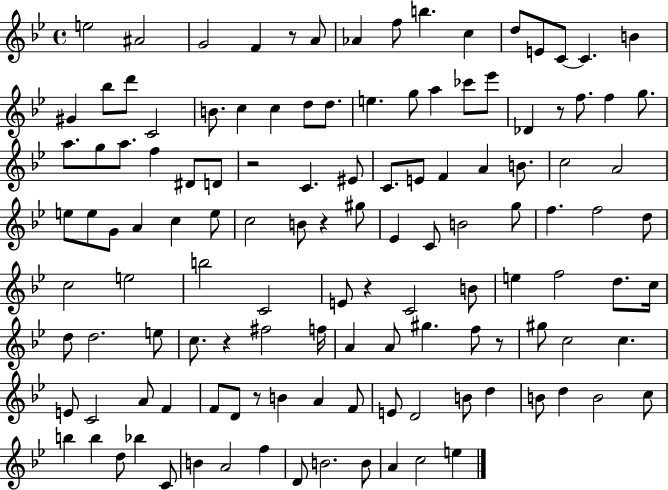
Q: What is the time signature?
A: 4/4